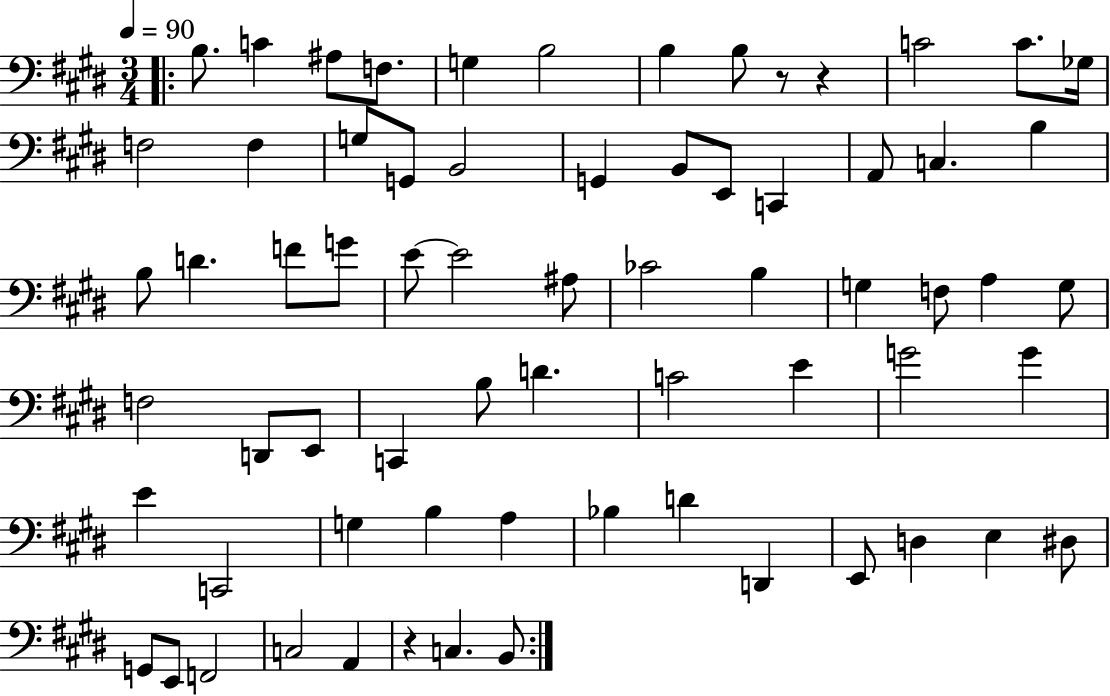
X:1
T:
M:3/4
L:1/8
Q:1/4=90
K:E clef=bass
|: B,3/2 =C2 ^A, =F,3/2 | =G,2 B,4 | B,2 B, z z2 | =C4 =C3/2 _G,/2 |
=F,4 =F,2 | =G, =G,, B,,4 | =G,,2 B,, E,, =C,,2 | A,, =C,3 B,2 |
B, =D3 =F =G | E- E4 ^A, | _C4 B,2 | =G,2 =F, A,2 =G, |
=F,4 =D,, E,, | =C,,2 B, =D3 | =C4 E2 | =G4 =G2 |
E2 =C,,4 | =G,2 B,2 A,2 | _B,2 =D2 =D,,2 | E,, =D,2 E,2 ^D, |
=G,, E,, =F,,4 | =C,4 A,,2 | z2 =C,3 B,, :|